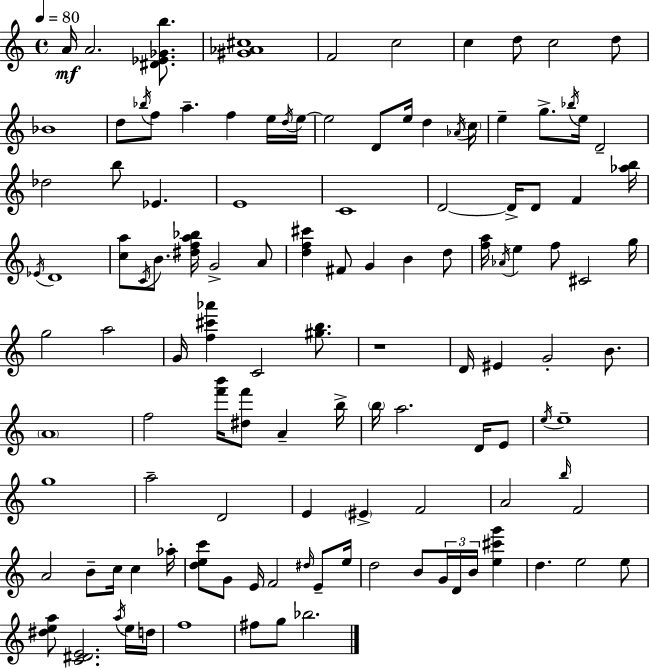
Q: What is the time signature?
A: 4/4